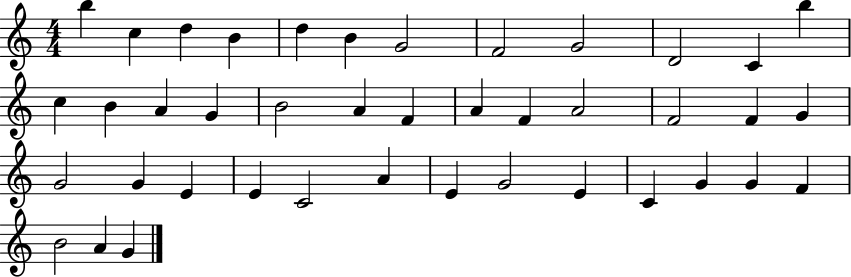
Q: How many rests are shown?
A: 0